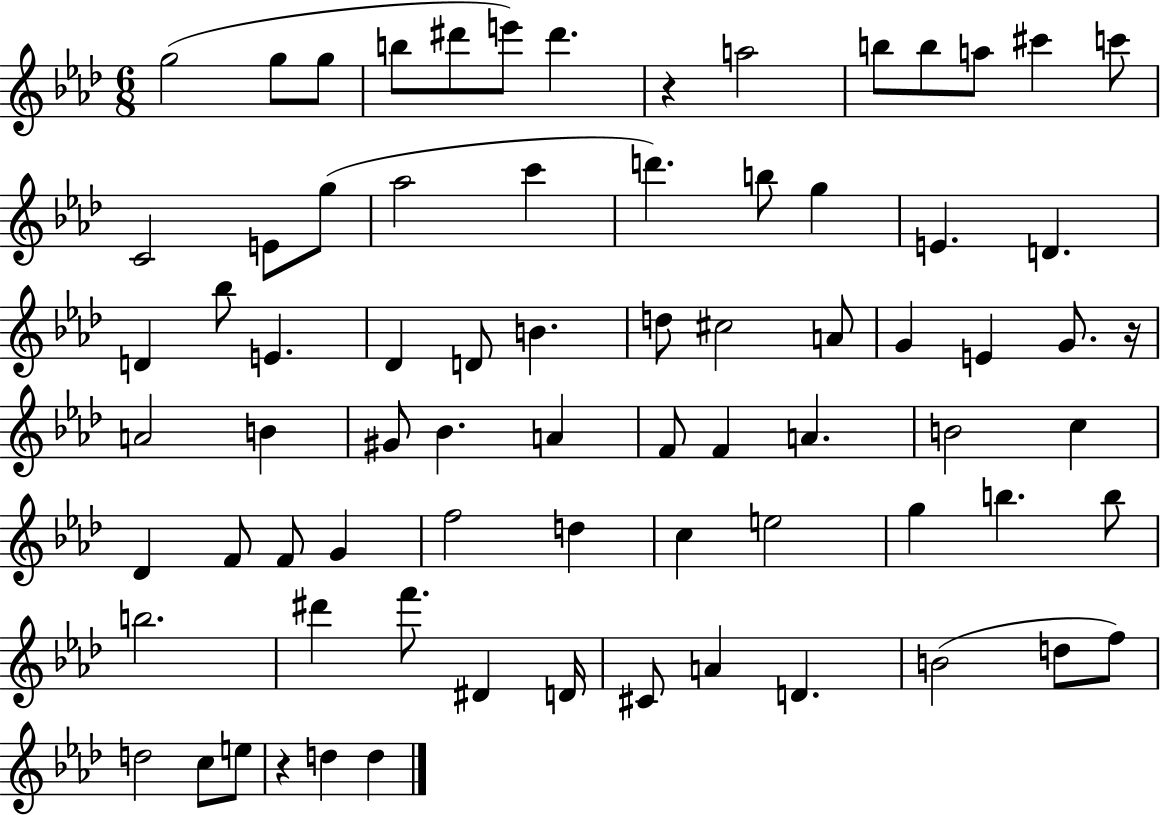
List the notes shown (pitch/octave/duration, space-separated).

G5/h G5/e G5/e B5/e D#6/e E6/e D#6/q. R/q A5/h B5/e B5/e A5/e C#6/q C6/e C4/h E4/e G5/e Ab5/h C6/q D6/q. B5/e G5/q E4/q. D4/q. D4/q Bb5/e E4/q. Db4/q D4/e B4/q. D5/e C#5/h A4/e G4/q E4/q G4/e. R/s A4/h B4/q G#4/e Bb4/q. A4/q F4/e F4/q A4/q. B4/h C5/q Db4/q F4/e F4/e G4/q F5/h D5/q C5/q E5/h G5/q B5/q. B5/e B5/h. D#6/q F6/e. D#4/q D4/s C#4/e A4/q D4/q. B4/h D5/e F5/e D5/h C5/e E5/e R/q D5/q D5/q